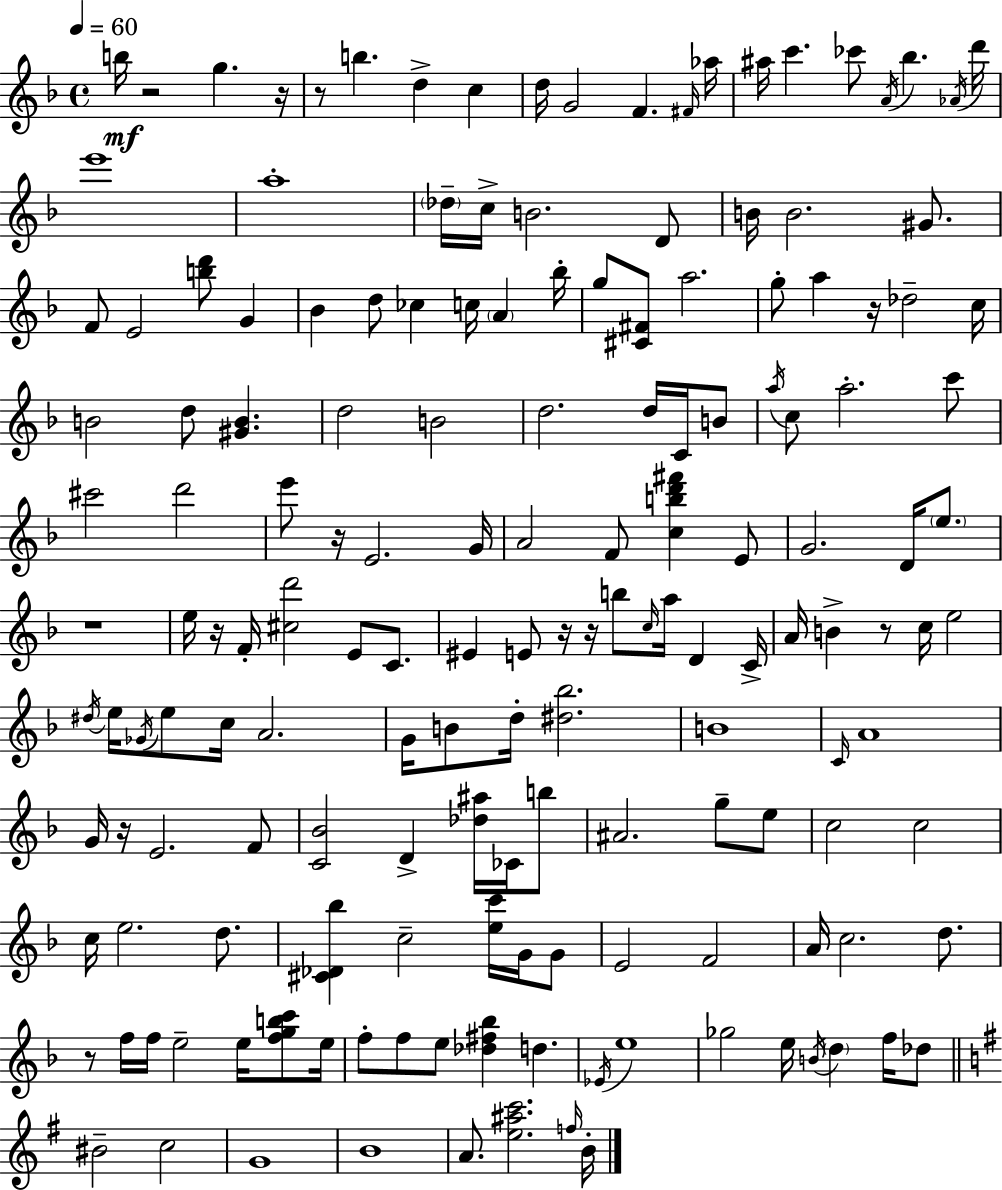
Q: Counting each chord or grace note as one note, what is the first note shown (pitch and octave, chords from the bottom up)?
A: B5